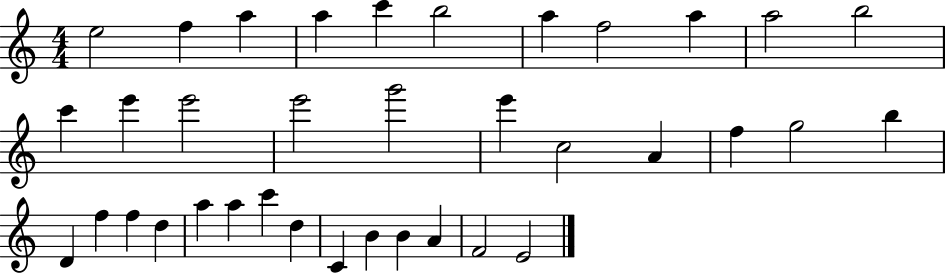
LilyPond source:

{
  \clef treble
  \numericTimeSignature
  \time 4/4
  \key c \major
  e''2 f''4 a''4 | a''4 c'''4 b''2 | a''4 f''2 a''4 | a''2 b''2 | \break c'''4 e'''4 e'''2 | e'''2 g'''2 | e'''4 c''2 a'4 | f''4 g''2 b''4 | \break d'4 f''4 f''4 d''4 | a''4 a''4 c'''4 d''4 | c'4 b'4 b'4 a'4 | f'2 e'2 | \break \bar "|."
}